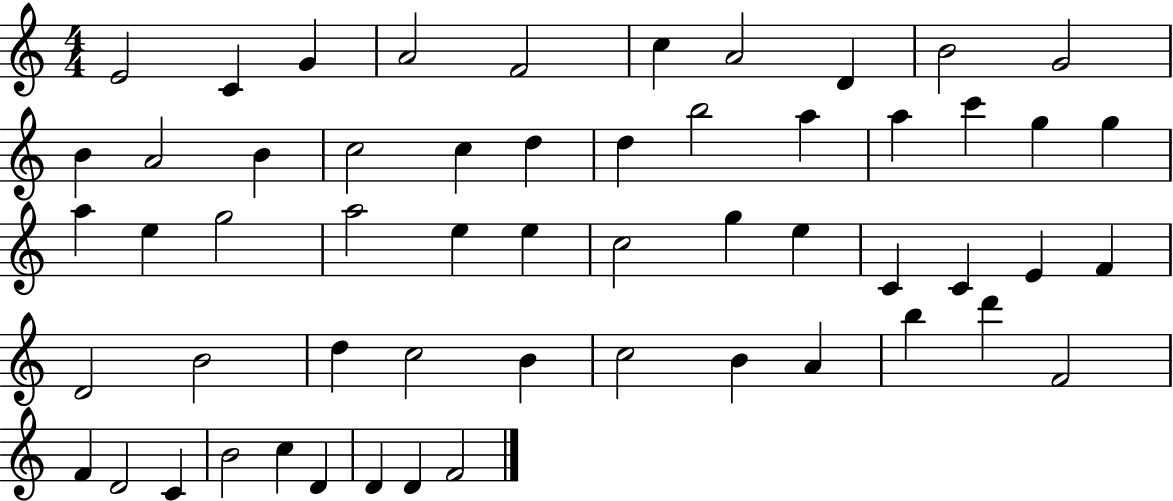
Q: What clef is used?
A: treble